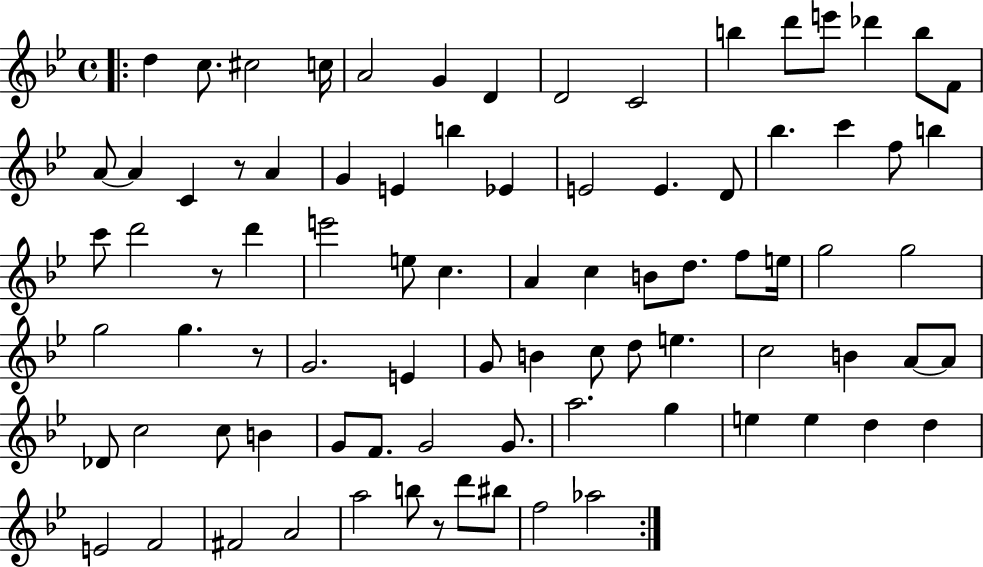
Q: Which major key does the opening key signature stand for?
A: Bb major